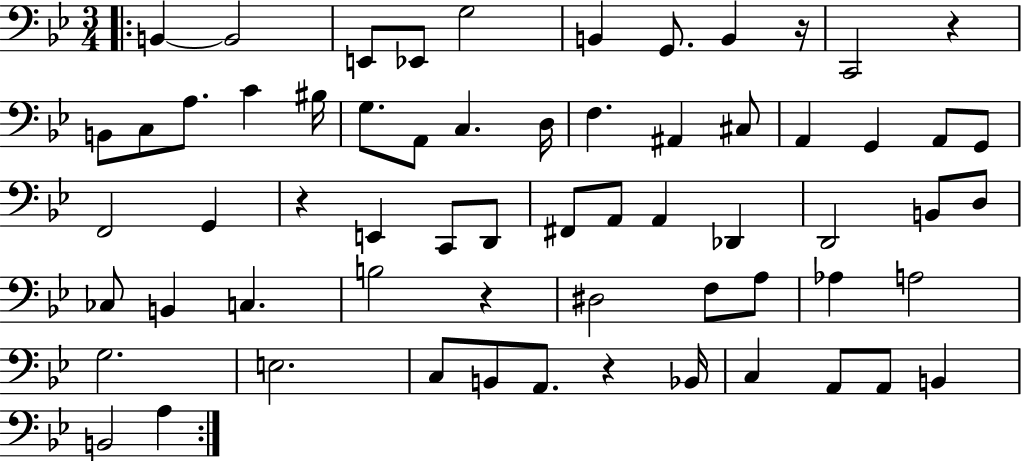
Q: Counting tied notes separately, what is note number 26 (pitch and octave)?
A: F2